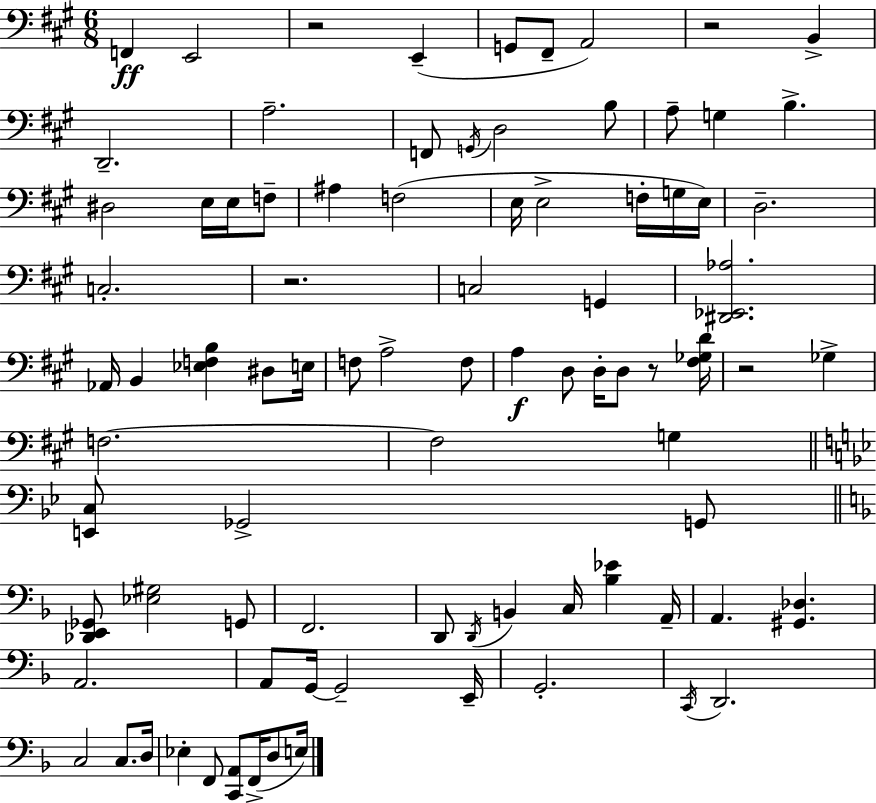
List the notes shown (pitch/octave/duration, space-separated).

F2/q E2/h R/h E2/q G2/e F#2/e A2/h R/h B2/q D2/h. A3/h. F2/e {G2/s} D3/h B3/e A3/e G3/q B3/q. D#3/h E3/s E3/s F3/e A#3/q F3/h E3/s E3/h F3/s G3/s E3/s D3/h. C3/h. R/h. C3/h G2/q [D#2,Eb2,Ab3]/h. Ab2/s B2/q [Eb3,F3,B3]/q D#3/e E3/s F3/e A3/h F3/e A3/q D3/e D3/s D3/e R/e [F#3,Gb3,D4]/s R/h Gb3/q F3/h. F3/h G3/q [E2,C3]/e Gb2/h G2/e [Db2,E2,Gb2]/e [Eb3,G#3]/h G2/e F2/h. D2/e {D2/s} B2/q C3/s [Bb3,Eb4]/q A2/s A2/q. [G#2,Db3]/q. A2/h. A2/e G2/s G2/h E2/s G2/h. {C2/s} D2/h. C3/h C3/e. D3/s Eb3/q F2/e [C2,A2]/e F2/s D3/e E3/s